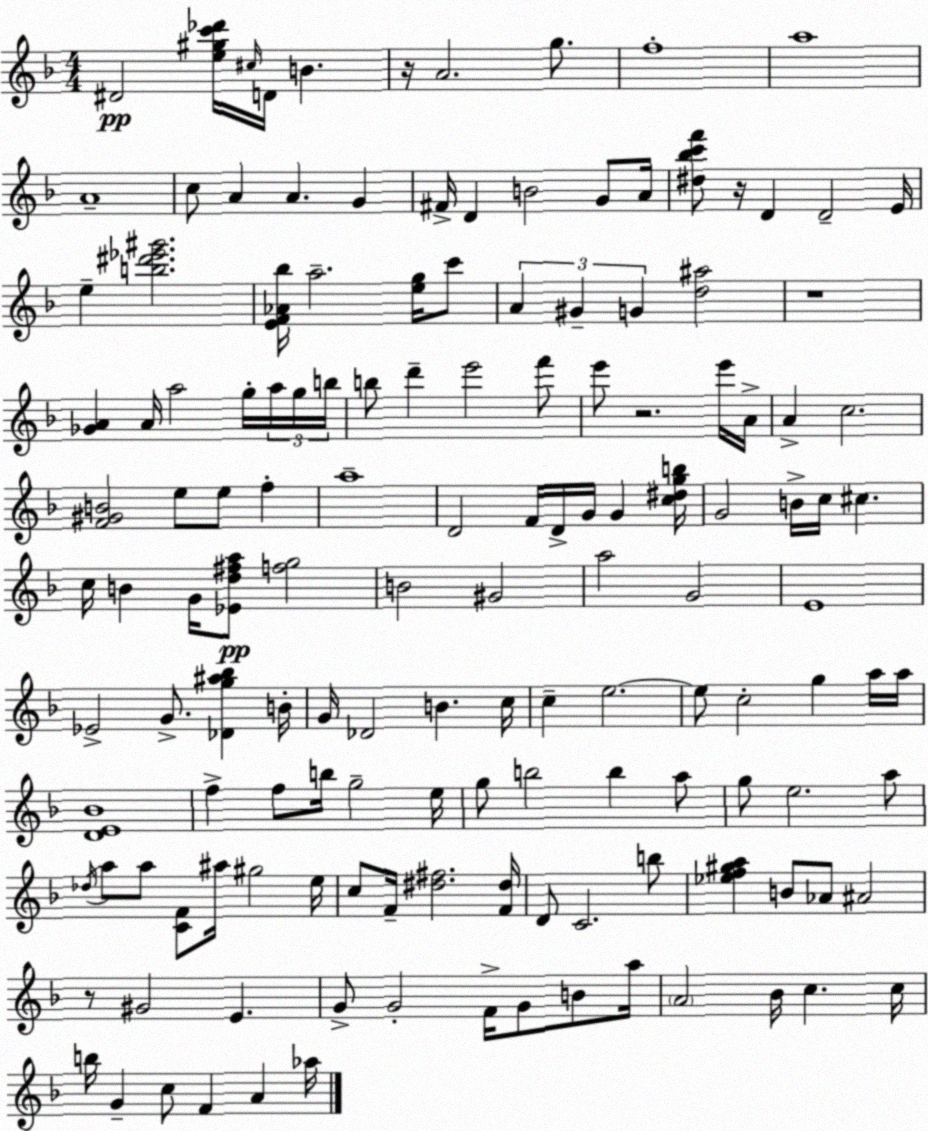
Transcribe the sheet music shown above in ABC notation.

X:1
T:
M:4/4
L:1/8
K:Dm
!pp!^D4 [e^gc'_d']/2 {^c/2} =D/2 =B3 | z/2 A6 g3/2 | .f8 | a8 |
!tenuto!A8 | c A2 A3 G2 | !accent!^F/2 D2 =B4 G A/2 | [^dbc'f'] z/2 =D2 !tenuto!=D4 E/2 |
!tenuto!e2 [=b^d'_e'^g']6 | [EF_Ab]/2 !tenuto!=a6 [eg]/2 c' | (3A2 !tenuto!^G2 =G2 [d^a]4 | z8 |
[_GA]2 A/2 a4 .=g/2 (3a/2 =g/2 =b/2 | =b !tenuto!d'2 e'4 f' | e' z6 e'/2 !accent!A/2 | !accent!A2 c6 |
[F^G=B]4 e e .f2 | !tenuto!a8 | D4 F/2 !accent!D/2 G/2 G2 [c^dg=b]/2 | G4 !accent!=B/2 c/2 ^c3 |
c/2 =B2 G/2 !pp![_Ed^fa] [=fg]4 | =B4 ^G4 | a4 G4 | E8 |
!accent!_E4 !accent!G3/2 [_Dg^ab]2 .=B/2 | G/2 _D4 =B3 c/2 | !tenuto!c2 e6- | e .c4 g2 a/2 a/2 |
[DEB]8 | !accent!f2 f =b/2 !tenuto!g4 e/2 | g =b4 =b2 a | g e6 a |
{/_d/2} a a [CF] ^a/2 ^g4 e/2 | c !tenuto!F/2 [^d^f]6 [=F^d]/2 | D C6 =b | [_ef^ga]2 =B _A ^A4 |
z ^G4 E3 | !accent!G .G4 !accent!F/2 G =B a/2 | A4 B/2 c3 c/2 | =b/2 !tenuto!G2 c F2 A2 _a/2 |]